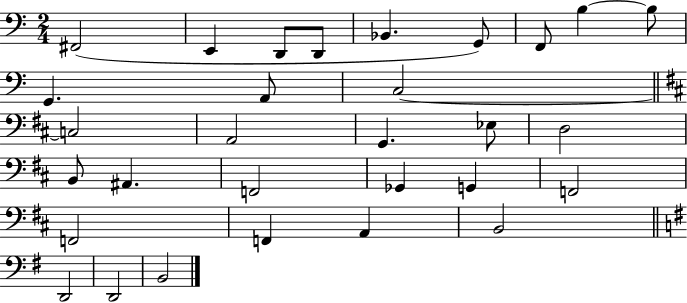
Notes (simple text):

F#2/h E2/q D2/e D2/e Bb2/q. G2/e F2/e B3/q B3/e G2/q. A2/e C3/h C3/h A2/h G2/q. Eb3/e D3/h B2/e A#2/q. F2/h Gb2/q G2/q F2/h F2/h F2/q A2/q B2/h D2/h D2/h B2/h